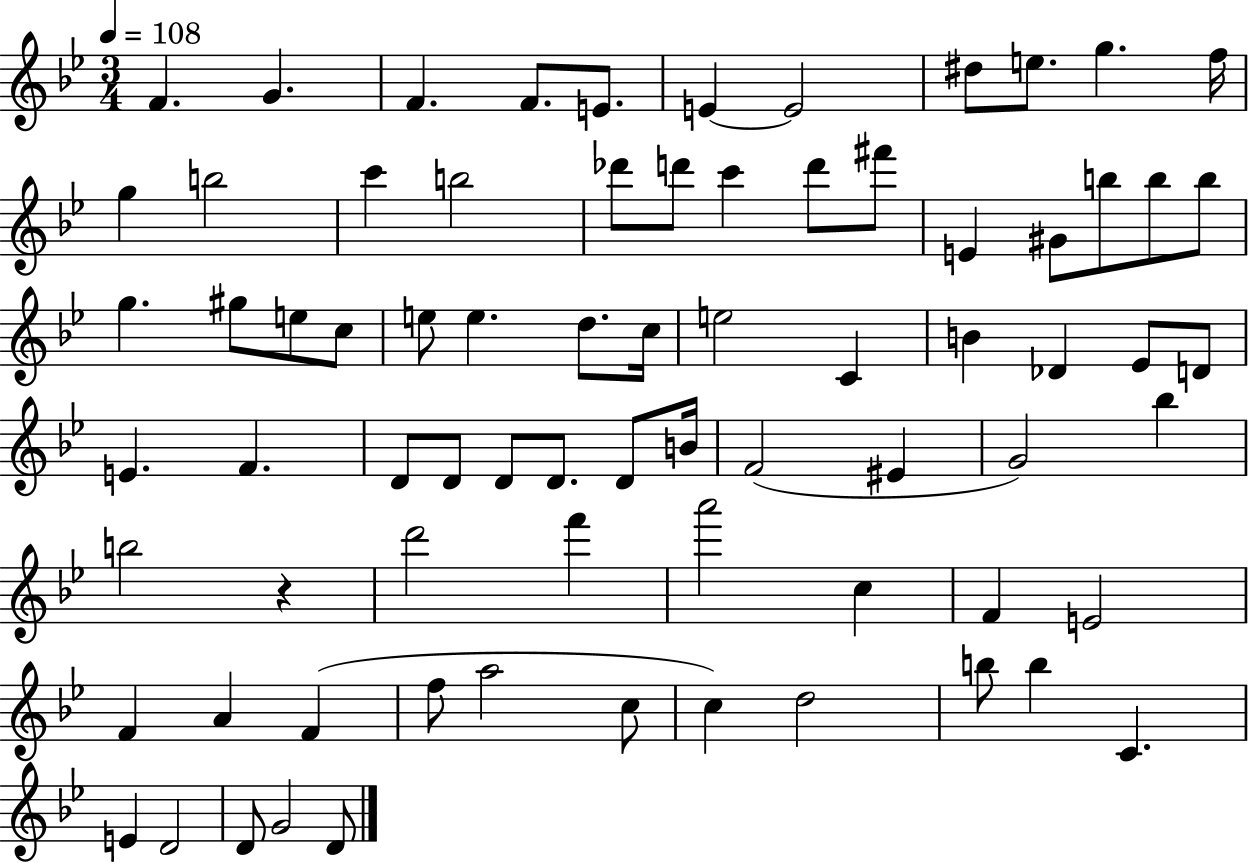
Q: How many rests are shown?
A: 1